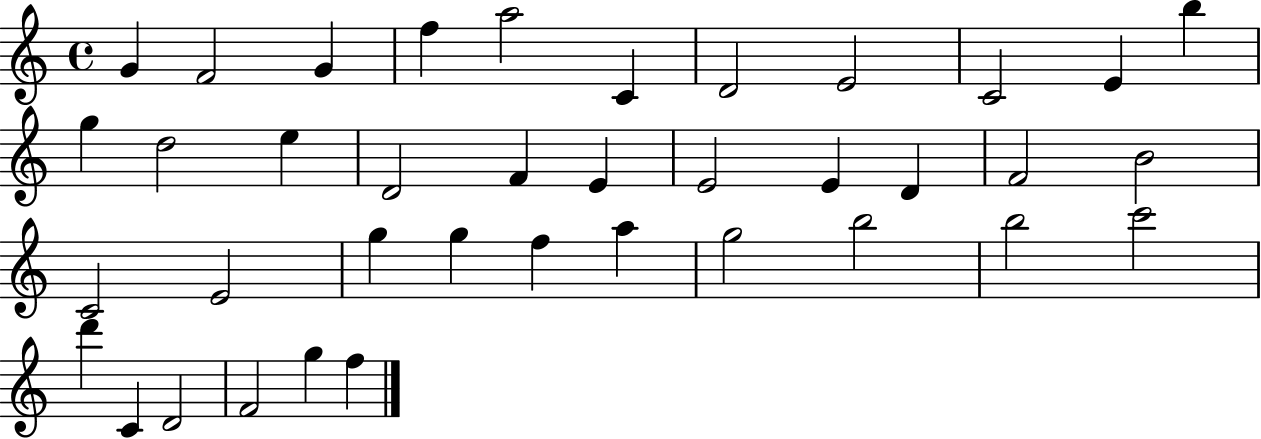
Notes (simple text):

G4/q F4/h G4/q F5/q A5/h C4/q D4/h E4/h C4/h E4/q B5/q G5/q D5/h E5/q D4/h F4/q E4/q E4/h E4/q D4/q F4/h B4/h C4/h E4/h G5/q G5/q F5/q A5/q G5/h B5/h B5/h C6/h D6/q C4/q D4/h F4/h G5/q F5/q